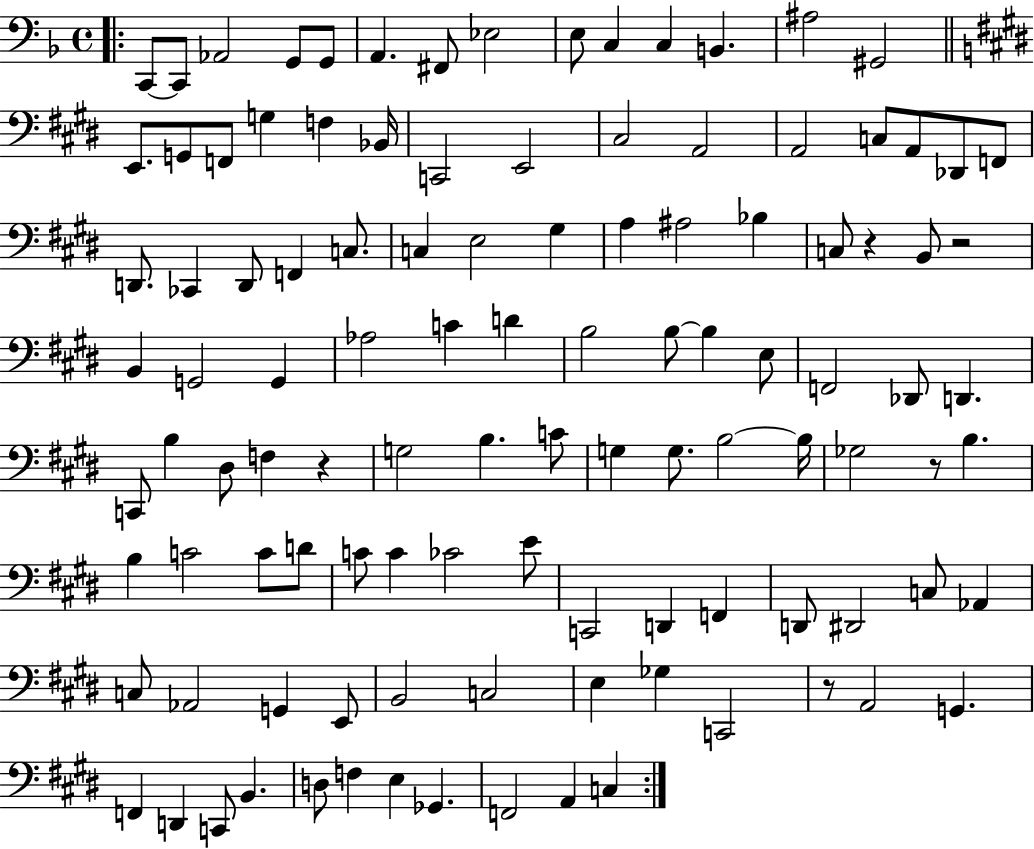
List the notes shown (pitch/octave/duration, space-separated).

C2/e C2/e Ab2/h G2/e G2/e A2/q. F#2/e Eb3/h E3/e C3/q C3/q B2/q. A#3/h G#2/h E2/e. G2/e F2/e G3/q F3/q Bb2/s C2/h E2/h C#3/h A2/h A2/h C3/e A2/e Db2/e F2/e D2/e. Cb2/q D2/e F2/q C3/e. C3/q E3/h G#3/q A3/q A#3/h Bb3/q C3/e R/q B2/e R/h B2/q G2/h G2/q Ab3/h C4/q D4/q B3/h B3/e B3/q E3/e F2/h Db2/e D2/q. C2/e B3/q D#3/e F3/q R/q G3/h B3/q. C4/e G3/q G3/e. B3/h B3/s Gb3/h R/e B3/q. B3/q C4/h C4/e D4/e C4/e C4/q Cb4/h E4/e C2/h D2/q F2/q D2/e D#2/h C3/e Ab2/q C3/e Ab2/h G2/q E2/e B2/h C3/h E3/q Gb3/q C2/h R/e A2/h G2/q. F2/q D2/q C2/e B2/q. D3/e F3/q E3/q Gb2/q. F2/h A2/q C3/q